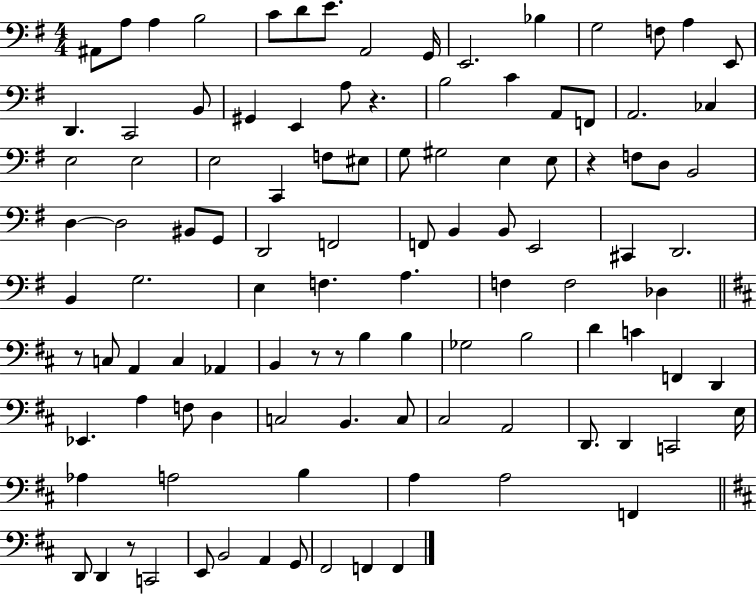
{
  \clef bass
  \numericTimeSignature
  \time 4/4
  \key g \major
  ais,8 a8 a4 b2 | c'8 d'8 e'8. a,2 g,16 | e,2. bes4 | g2 f8 a4 e,8 | \break d,4. c,2 b,8 | gis,4 e,4 a8 r4. | b2 c'4 a,8 f,8 | a,2. ces4 | \break e2 e2 | e2 c,4 f8 eis8 | g8 gis2 e4 e8 | r4 f8 d8 b,2 | \break d4~ d2 bis,8 g,8 | d,2 f,2 | f,8 b,4 b,8 e,2 | cis,4 d,2. | \break b,4 g2. | e4 f4. a4. | f4 f2 des4 | \bar "||" \break \key d \major r8 c8 a,4 c4 aes,4 | b,4 r8 r8 b4 b4 | ges2 b2 | d'4 c'4 f,4 d,4 | \break ees,4. a4 f8 d4 | c2 b,4. c8 | cis2 a,2 | d,8. d,4 c,2 e16 | \break aes4 a2 b4 | a4 a2 f,4 | \bar "||" \break \key b \minor d,8 d,4 r8 c,2 | e,8 b,2 a,4 g,8 | fis,2 f,4 f,4 | \bar "|."
}